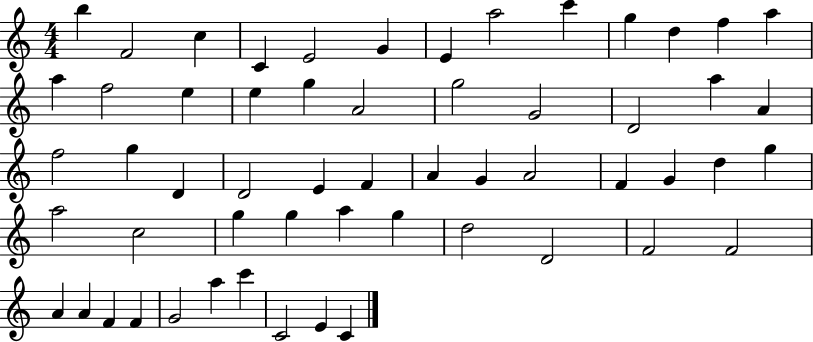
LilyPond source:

{
  \clef treble
  \numericTimeSignature
  \time 4/4
  \key c \major
  b''4 f'2 c''4 | c'4 e'2 g'4 | e'4 a''2 c'''4 | g''4 d''4 f''4 a''4 | \break a''4 f''2 e''4 | e''4 g''4 a'2 | g''2 g'2 | d'2 a''4 a'4 | \break f''2 g''4 d'4 | d'2 e'4 f'4 | a'4 g'4 a'2 | f'4 g'4 d''4 g''4 | \break a''2 c''2 | g''4 g''4 a''4 g''4 | d''2 d'2 | f'2 f'2 | \break a'4 a'4 f'4 f'4 | g'2 a''4 c'''4 | c'2 e'4 c'4 | \bar "|."
}